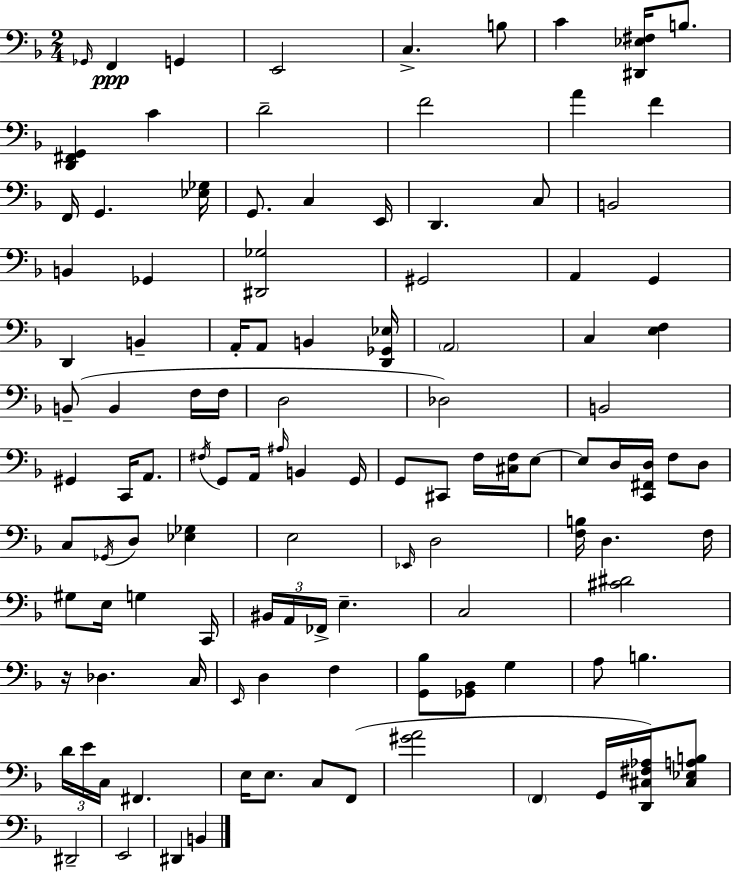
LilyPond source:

{
  \clef bass
  \numericTimeSignature
  \time 2/4
  \key d \minor
  \grace { ges,16 }\ppp f,4 g,4 | e,2 | c4.-> b8 | c'4 <dis, ees fis>16 b8. | \break <d, fis, g,>4 c'4 | d'2-- | f'2 | a'4 f'4 | \break f,16 g,4. <ees ges>16 | g,8. c4 e,16 | d,4. c8 | b,2 | \break b,4 ges,4 | <dis, ges>2 | gis,2 | a,4 g,4 | \break d,4 b,4-- | a,16-. a,8 b,4 <d, ges, ees>16 | \parenthesize a,2 | c4 <e f>4 | \break b,8--( b,4 f16 f16 | d2 | des2) | b,2 | \break gis,4 c,16 a,8. | \acciaccatura { fis16 } g,8 a,16 \grace { ais16 } b,4 g,16 | g,8 cis,8 f16 <cis f>16 e8~ | e8 d16 <c, fis, d>16 f8 d8 | \break c8 \acciaccatura { ges,16 } d8 <ees ges>4 | e2 | \grace { ees,16 } d2 | <f b>16 d4. f16 | \break gis8 e16 g4 c,16 | \tuplet 3/2 { bis,16 a,16 fes,16-> } e4.-- | c2 | <cis' dis'>2 | \break r16 des4. c16 | \grace { e,16 } d4 f4 | <g, bes>8 <ges, bes,>8 g4 | a8 b4. | \break \tuplet 3/2 { d'16 e'16 c16 } fis,4. | e16 e8. c8 f,8( | <gis' a'>2 | \parenthesize f,4 g,16 <d, cis fis aes>16) <cis ees a b>8 | \break dis,2-- | e,2 | dis,4 b,4 | \bar "|."
}